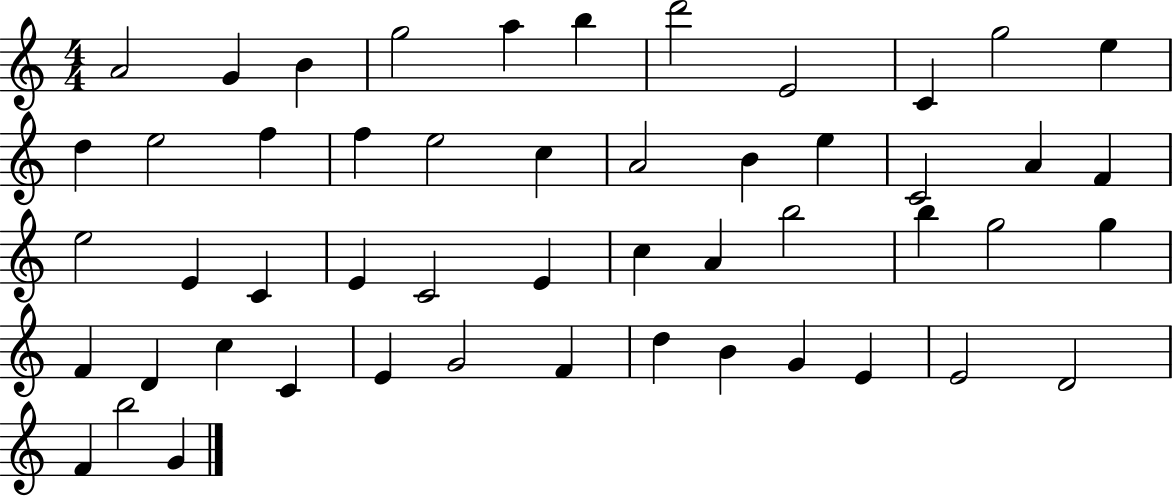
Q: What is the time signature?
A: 4/4